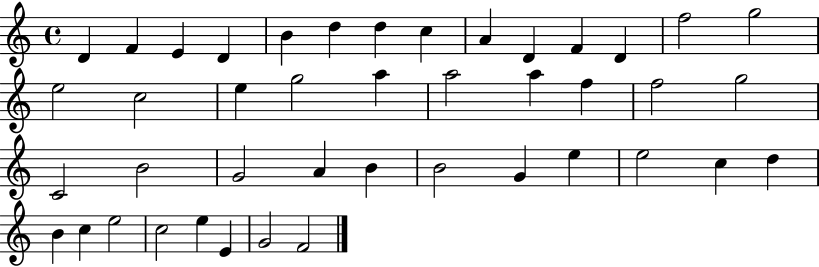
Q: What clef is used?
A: treble